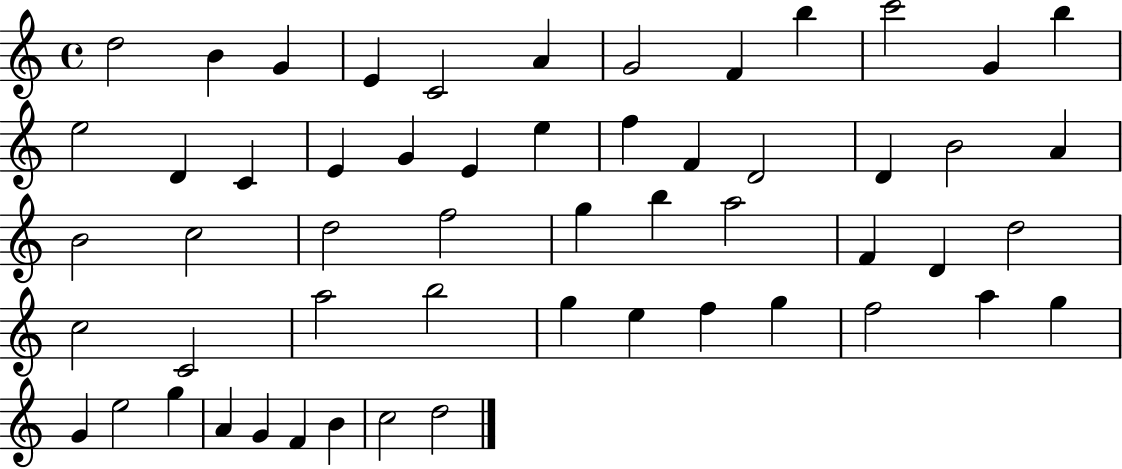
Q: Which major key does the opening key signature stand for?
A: C major